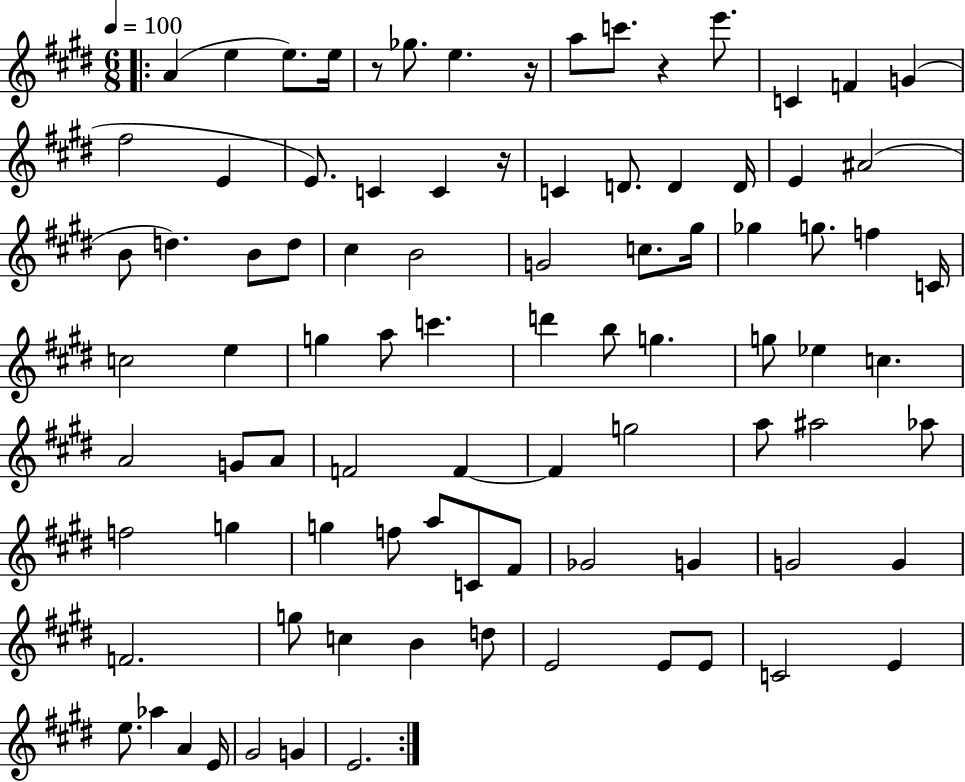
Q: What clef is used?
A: treble